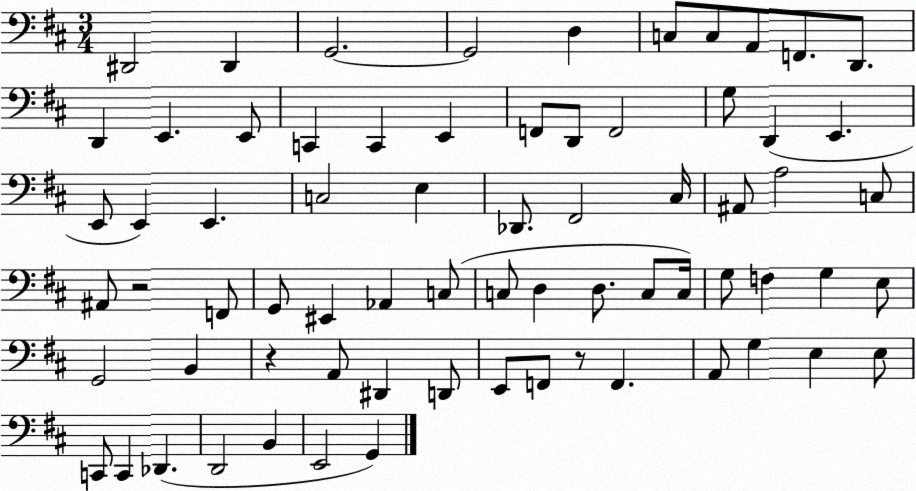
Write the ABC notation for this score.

X:1
T:
M:3/4
L:1/8
K:D clef=bass
^D,,4 ^D,,2 | G,,6- | G,,4 D,2 | =C, =C, A,, =F,,3/2 D,,3/2 |
D,,2 E,,3 E,, | =C,,2 =C,,2 E,,2 | =F,, D,, =F,,4 | G, (D,,2 E,,3 |
E,, E,,2) E,,3 | =C,4 E,2 | _D,,3/2 F,,4 C,/2 | ^A,, =A,4 =C, |
^A,, z4 =F,, | G,, ^E,,2 _A,,2 (=C, | =C, D,2 D,3/2 =C, =C,/2) | G, =F,2 G,2 E, |
G,,4 B,,2 | z2 A,, ^D,,2 =D,, | E,, =F,, z =F,,3 | A,, G,2 E,2 E, |
=C,, =C,,2 (_D,,3 | D,,4 B,,2 | E,,4 G,,2) |]